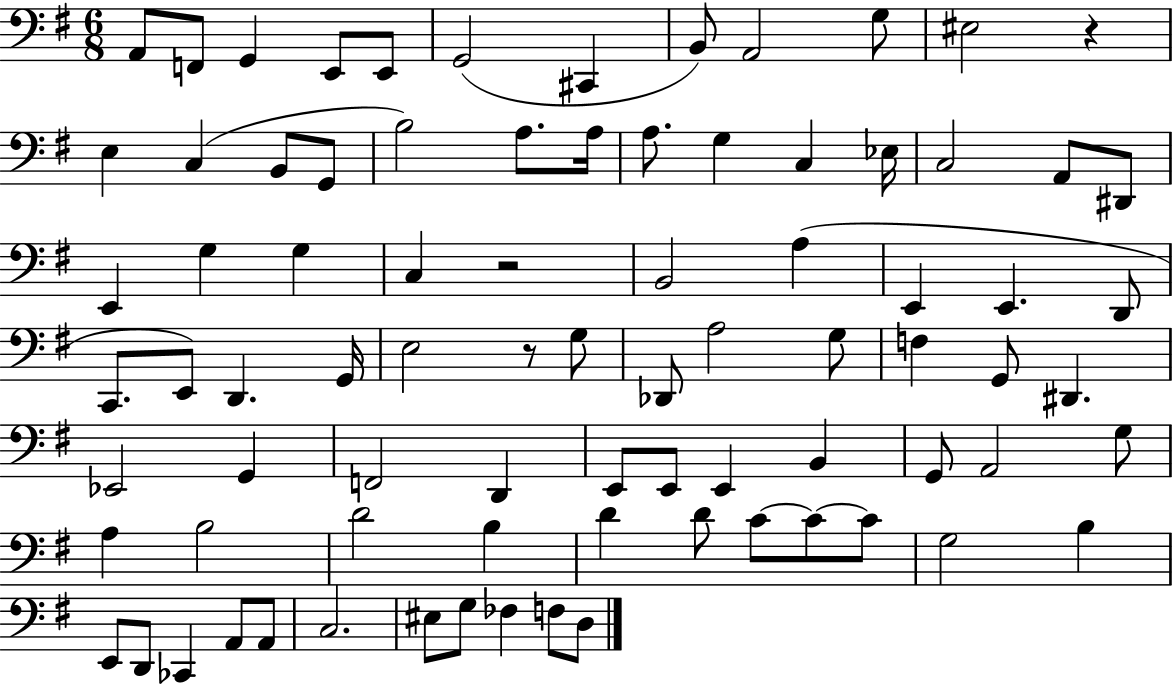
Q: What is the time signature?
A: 6/8